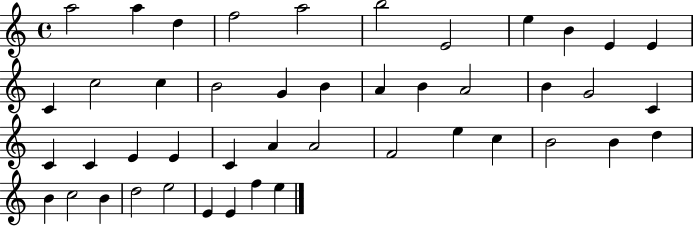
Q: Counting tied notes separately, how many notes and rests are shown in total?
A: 45